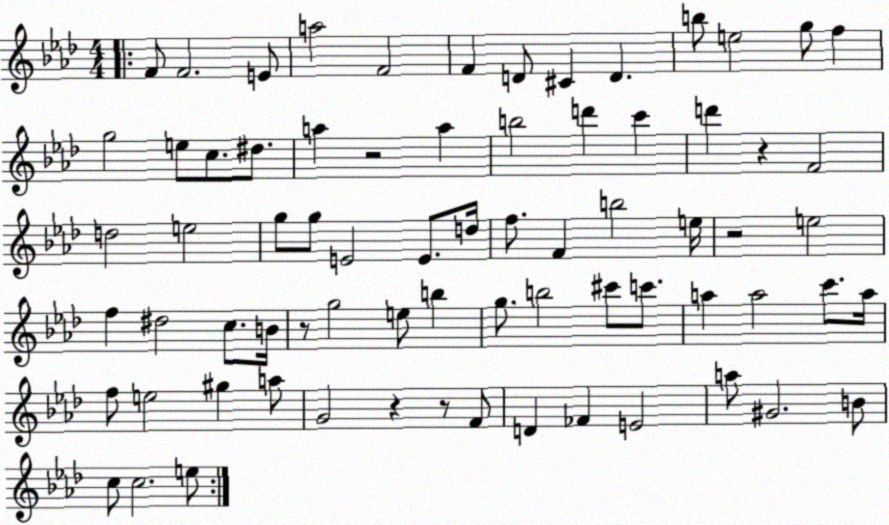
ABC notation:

X:1
T:
M:4/4
L:1/8
K:Ab
|: F F6 =E | =a4 F4 | F2 =D ^C2 =D3 | =b =e4 g f2 |
g4 =e c3/2 ^d3/2 | =a2 z4 =a2 | =b4 =d'2 c'2 | =d'2 z2 F4 |
=d4 =e4 | g g =E4 =E3/2 =d/2 | f3/2 F2 =b4 =e/2 | z4 =e4 |
f2 ^d4 c3/2 =B/2 | z g4 =e =b2 | g3/2 =b4 ^c' =c'3/2 | =a2 =a4 c'3/2 =a/2 |
f =e4 ^g2 =a | G4 z2 z F | =D2 _F2 =E4 | =a ^G6 =B |
c c6 =e :|